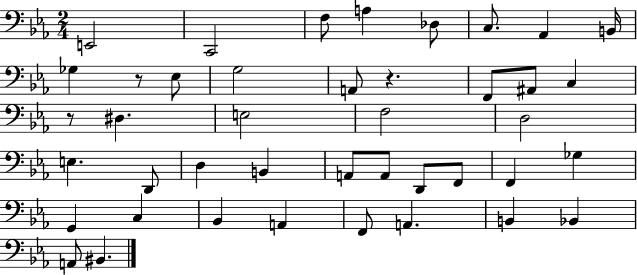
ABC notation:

X:1
T:
M:2/4
L:1/8
K:Eb clef=bass
=E,,4 | C,,4 | F, =A,2 _D, | C,3/2 A,,2 =B,,/2 |
_G,2 z E, | G,4 | =A,, z3 | F,, ^A,, C,2 |
z ^D,3 | =E,4 | F,4 | D,4 |
=E,3 D,, | D,2 =B,,2 | =A,, =A,, D,, F,, | F,,2 _G,2 |
G,,2 C,2 | B,,2 =A,,2 | F,, =A,,3 | =B,,2 _B,,2 |
=A,, ^B,,3 |]